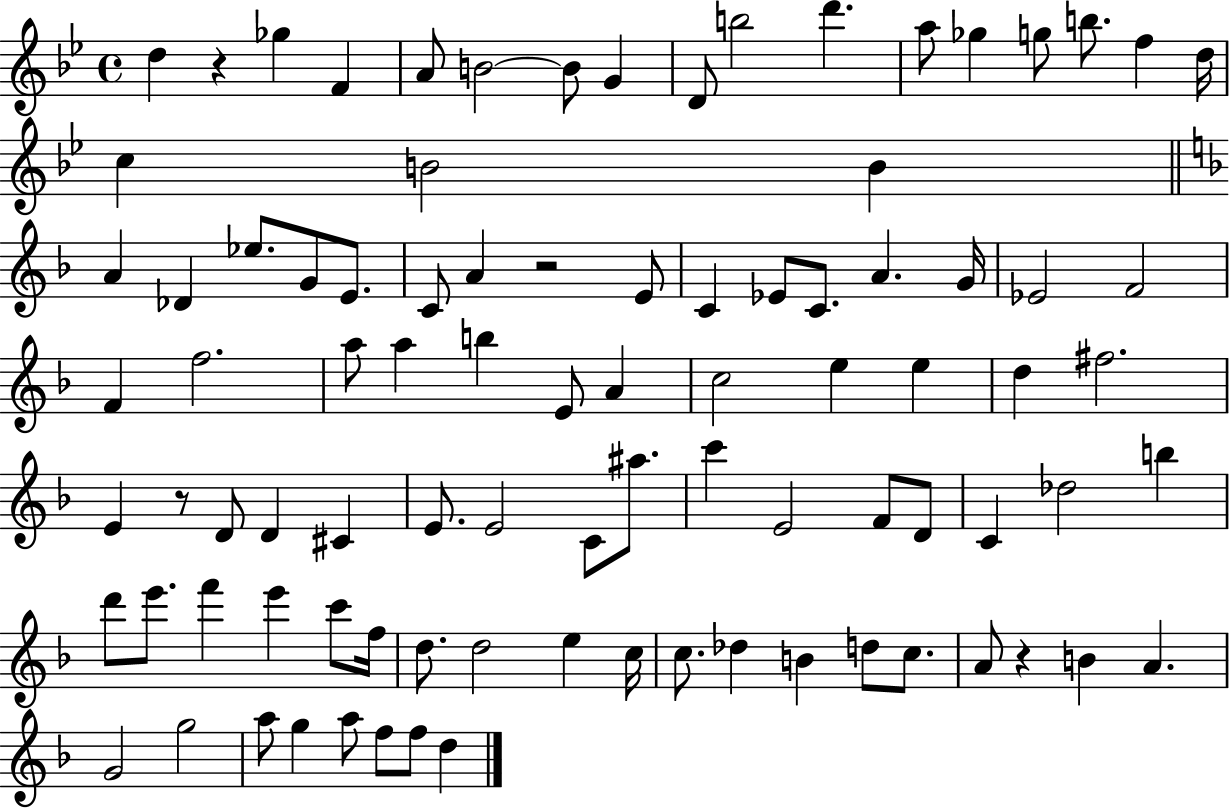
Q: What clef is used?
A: treble